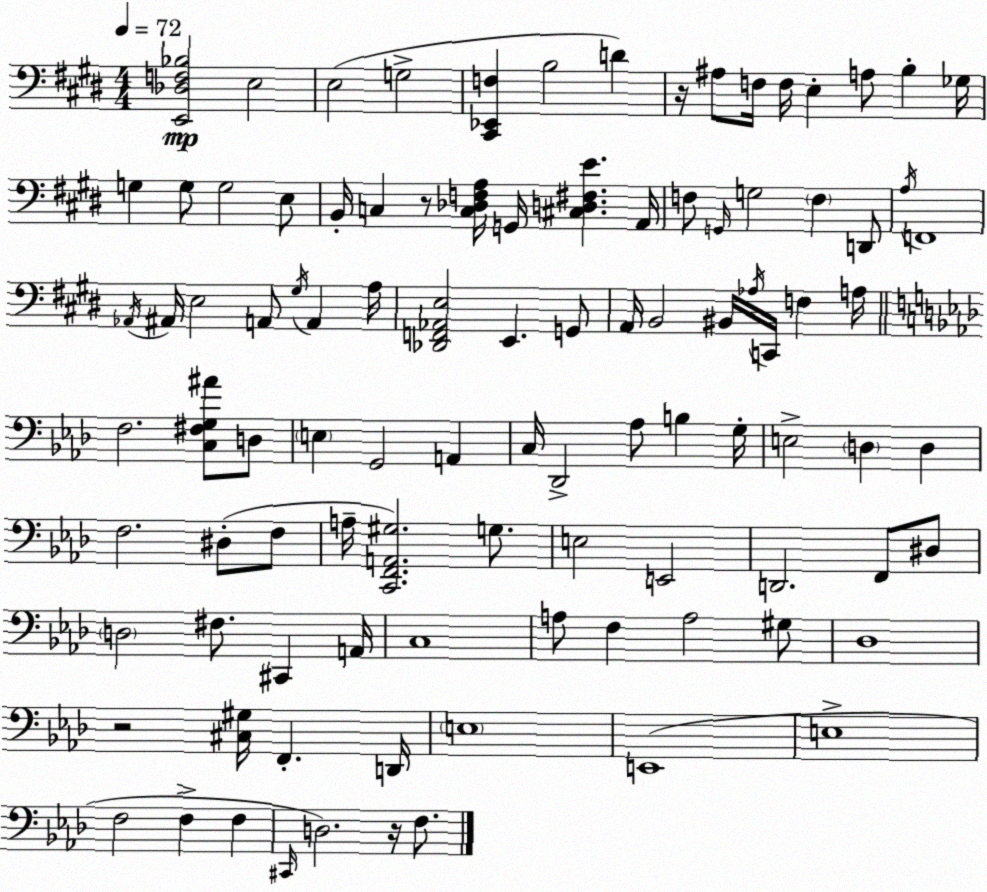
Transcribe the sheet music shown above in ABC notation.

X:1
T:
M:4/4
L:1/8
Q:1/4=72
K:E clef=bass
!mp![E,,_D,=F,_B,]4 E,4 | (E,4 !accent!=G,4 | [C,,_E,,=F,]2 B,4 =D2) | z/2 ^A, =F,/2 =F,/2 .E,2 =A, .B,2 _G,/2 |
=G,2 =G, =G,4 E, | .B,,/2 =C,2 z [=C,_D,=F,A,]/2 =G,,/2 [^C,=D,^F,E]3 A,,/2 | =F, {=G,,/2} =G,4 =F,2 =D,, | {/A,/2} =F,,8 |
{/_A,,/2} ^A,,/2 E,4 =A,, {/G,/2} =A,,2 =A,/2 | [_D,,=F,,_A,,E,]4 E,,3 =G,, | A,,/2 B,,4 ^B,,/2 {/_A,/2} =C,,/2 =F,2 =A,/2 ||
K:Ab clef=bass
F,6 [C,^F,G,^A] =D, | =E,2 G,,4 =A,,2 | C,/2 !accent!D,,4 A, =B,2 .G,/2 | !accent!=E,4 =D,2 =D,2 |
F,6 (.^D, F, | !tenuto!=A,/2 [C,,F,,=A,,^G,]6) =G,3/2 | =E,4 =E,,4 | =D,,6 F,, ^D, |
=D,4 ^F,3/2 ^C,,2 =A,,/2 | C,8 | =A, F,2 =A,4 ^G, | D,8 |
z4 [^C,^G,]/2 .F,,3 =D,,/2 | =E,8 | (=E,,8 | !accent!=E,8 |
F,4 !accent!F,2 F,2 | {^C,,/2} =D,6) z/2 F,3/2 |]